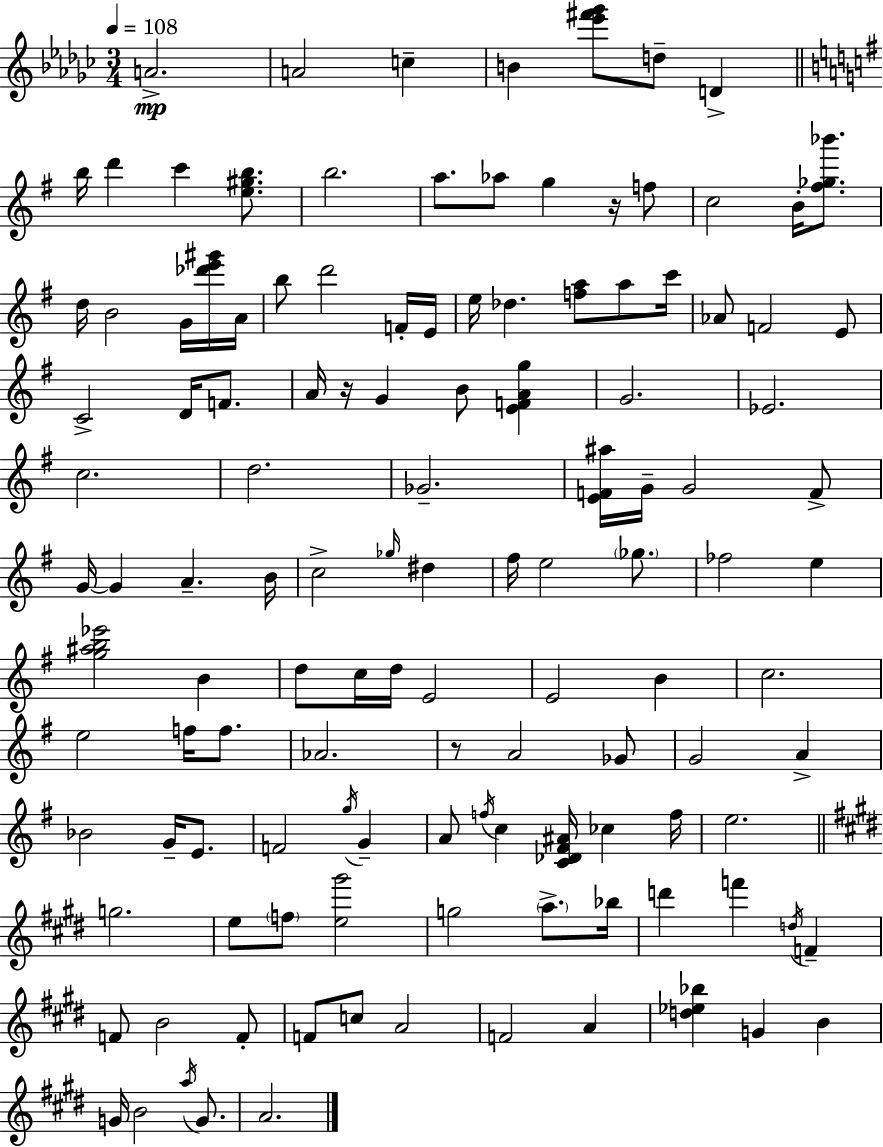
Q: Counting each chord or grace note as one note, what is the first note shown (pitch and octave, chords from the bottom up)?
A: A4